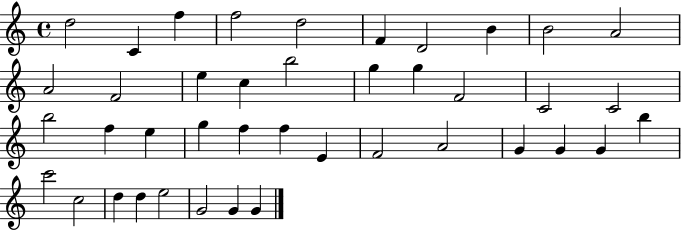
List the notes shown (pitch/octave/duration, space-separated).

D5/h C4/q F5/q F5/h D5/h F4/q D4/h B4/q B4/h A4/h A4/h F4/h E5/q C5/q B5/h G5/q G5/q F4/h C4/h C4/h B5/h F5/q E5/q G5/q F5/q F5/q E4/q F4/h A4/h G4/q G4/q G4/q B5/q C6/h C5/h D5/q D5/q E5/h G4/h G4/q G4/q